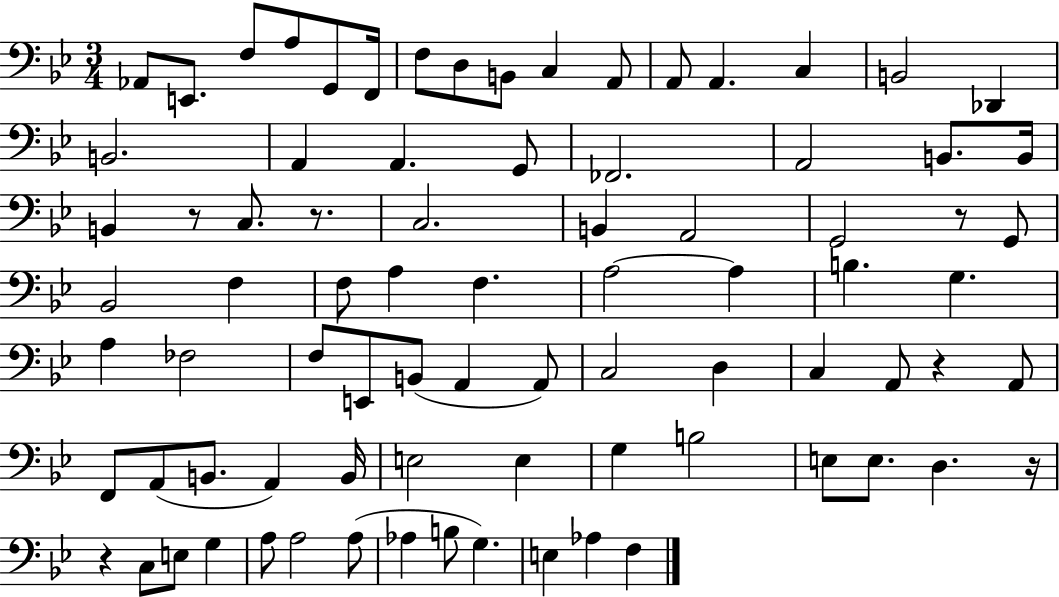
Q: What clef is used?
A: bass